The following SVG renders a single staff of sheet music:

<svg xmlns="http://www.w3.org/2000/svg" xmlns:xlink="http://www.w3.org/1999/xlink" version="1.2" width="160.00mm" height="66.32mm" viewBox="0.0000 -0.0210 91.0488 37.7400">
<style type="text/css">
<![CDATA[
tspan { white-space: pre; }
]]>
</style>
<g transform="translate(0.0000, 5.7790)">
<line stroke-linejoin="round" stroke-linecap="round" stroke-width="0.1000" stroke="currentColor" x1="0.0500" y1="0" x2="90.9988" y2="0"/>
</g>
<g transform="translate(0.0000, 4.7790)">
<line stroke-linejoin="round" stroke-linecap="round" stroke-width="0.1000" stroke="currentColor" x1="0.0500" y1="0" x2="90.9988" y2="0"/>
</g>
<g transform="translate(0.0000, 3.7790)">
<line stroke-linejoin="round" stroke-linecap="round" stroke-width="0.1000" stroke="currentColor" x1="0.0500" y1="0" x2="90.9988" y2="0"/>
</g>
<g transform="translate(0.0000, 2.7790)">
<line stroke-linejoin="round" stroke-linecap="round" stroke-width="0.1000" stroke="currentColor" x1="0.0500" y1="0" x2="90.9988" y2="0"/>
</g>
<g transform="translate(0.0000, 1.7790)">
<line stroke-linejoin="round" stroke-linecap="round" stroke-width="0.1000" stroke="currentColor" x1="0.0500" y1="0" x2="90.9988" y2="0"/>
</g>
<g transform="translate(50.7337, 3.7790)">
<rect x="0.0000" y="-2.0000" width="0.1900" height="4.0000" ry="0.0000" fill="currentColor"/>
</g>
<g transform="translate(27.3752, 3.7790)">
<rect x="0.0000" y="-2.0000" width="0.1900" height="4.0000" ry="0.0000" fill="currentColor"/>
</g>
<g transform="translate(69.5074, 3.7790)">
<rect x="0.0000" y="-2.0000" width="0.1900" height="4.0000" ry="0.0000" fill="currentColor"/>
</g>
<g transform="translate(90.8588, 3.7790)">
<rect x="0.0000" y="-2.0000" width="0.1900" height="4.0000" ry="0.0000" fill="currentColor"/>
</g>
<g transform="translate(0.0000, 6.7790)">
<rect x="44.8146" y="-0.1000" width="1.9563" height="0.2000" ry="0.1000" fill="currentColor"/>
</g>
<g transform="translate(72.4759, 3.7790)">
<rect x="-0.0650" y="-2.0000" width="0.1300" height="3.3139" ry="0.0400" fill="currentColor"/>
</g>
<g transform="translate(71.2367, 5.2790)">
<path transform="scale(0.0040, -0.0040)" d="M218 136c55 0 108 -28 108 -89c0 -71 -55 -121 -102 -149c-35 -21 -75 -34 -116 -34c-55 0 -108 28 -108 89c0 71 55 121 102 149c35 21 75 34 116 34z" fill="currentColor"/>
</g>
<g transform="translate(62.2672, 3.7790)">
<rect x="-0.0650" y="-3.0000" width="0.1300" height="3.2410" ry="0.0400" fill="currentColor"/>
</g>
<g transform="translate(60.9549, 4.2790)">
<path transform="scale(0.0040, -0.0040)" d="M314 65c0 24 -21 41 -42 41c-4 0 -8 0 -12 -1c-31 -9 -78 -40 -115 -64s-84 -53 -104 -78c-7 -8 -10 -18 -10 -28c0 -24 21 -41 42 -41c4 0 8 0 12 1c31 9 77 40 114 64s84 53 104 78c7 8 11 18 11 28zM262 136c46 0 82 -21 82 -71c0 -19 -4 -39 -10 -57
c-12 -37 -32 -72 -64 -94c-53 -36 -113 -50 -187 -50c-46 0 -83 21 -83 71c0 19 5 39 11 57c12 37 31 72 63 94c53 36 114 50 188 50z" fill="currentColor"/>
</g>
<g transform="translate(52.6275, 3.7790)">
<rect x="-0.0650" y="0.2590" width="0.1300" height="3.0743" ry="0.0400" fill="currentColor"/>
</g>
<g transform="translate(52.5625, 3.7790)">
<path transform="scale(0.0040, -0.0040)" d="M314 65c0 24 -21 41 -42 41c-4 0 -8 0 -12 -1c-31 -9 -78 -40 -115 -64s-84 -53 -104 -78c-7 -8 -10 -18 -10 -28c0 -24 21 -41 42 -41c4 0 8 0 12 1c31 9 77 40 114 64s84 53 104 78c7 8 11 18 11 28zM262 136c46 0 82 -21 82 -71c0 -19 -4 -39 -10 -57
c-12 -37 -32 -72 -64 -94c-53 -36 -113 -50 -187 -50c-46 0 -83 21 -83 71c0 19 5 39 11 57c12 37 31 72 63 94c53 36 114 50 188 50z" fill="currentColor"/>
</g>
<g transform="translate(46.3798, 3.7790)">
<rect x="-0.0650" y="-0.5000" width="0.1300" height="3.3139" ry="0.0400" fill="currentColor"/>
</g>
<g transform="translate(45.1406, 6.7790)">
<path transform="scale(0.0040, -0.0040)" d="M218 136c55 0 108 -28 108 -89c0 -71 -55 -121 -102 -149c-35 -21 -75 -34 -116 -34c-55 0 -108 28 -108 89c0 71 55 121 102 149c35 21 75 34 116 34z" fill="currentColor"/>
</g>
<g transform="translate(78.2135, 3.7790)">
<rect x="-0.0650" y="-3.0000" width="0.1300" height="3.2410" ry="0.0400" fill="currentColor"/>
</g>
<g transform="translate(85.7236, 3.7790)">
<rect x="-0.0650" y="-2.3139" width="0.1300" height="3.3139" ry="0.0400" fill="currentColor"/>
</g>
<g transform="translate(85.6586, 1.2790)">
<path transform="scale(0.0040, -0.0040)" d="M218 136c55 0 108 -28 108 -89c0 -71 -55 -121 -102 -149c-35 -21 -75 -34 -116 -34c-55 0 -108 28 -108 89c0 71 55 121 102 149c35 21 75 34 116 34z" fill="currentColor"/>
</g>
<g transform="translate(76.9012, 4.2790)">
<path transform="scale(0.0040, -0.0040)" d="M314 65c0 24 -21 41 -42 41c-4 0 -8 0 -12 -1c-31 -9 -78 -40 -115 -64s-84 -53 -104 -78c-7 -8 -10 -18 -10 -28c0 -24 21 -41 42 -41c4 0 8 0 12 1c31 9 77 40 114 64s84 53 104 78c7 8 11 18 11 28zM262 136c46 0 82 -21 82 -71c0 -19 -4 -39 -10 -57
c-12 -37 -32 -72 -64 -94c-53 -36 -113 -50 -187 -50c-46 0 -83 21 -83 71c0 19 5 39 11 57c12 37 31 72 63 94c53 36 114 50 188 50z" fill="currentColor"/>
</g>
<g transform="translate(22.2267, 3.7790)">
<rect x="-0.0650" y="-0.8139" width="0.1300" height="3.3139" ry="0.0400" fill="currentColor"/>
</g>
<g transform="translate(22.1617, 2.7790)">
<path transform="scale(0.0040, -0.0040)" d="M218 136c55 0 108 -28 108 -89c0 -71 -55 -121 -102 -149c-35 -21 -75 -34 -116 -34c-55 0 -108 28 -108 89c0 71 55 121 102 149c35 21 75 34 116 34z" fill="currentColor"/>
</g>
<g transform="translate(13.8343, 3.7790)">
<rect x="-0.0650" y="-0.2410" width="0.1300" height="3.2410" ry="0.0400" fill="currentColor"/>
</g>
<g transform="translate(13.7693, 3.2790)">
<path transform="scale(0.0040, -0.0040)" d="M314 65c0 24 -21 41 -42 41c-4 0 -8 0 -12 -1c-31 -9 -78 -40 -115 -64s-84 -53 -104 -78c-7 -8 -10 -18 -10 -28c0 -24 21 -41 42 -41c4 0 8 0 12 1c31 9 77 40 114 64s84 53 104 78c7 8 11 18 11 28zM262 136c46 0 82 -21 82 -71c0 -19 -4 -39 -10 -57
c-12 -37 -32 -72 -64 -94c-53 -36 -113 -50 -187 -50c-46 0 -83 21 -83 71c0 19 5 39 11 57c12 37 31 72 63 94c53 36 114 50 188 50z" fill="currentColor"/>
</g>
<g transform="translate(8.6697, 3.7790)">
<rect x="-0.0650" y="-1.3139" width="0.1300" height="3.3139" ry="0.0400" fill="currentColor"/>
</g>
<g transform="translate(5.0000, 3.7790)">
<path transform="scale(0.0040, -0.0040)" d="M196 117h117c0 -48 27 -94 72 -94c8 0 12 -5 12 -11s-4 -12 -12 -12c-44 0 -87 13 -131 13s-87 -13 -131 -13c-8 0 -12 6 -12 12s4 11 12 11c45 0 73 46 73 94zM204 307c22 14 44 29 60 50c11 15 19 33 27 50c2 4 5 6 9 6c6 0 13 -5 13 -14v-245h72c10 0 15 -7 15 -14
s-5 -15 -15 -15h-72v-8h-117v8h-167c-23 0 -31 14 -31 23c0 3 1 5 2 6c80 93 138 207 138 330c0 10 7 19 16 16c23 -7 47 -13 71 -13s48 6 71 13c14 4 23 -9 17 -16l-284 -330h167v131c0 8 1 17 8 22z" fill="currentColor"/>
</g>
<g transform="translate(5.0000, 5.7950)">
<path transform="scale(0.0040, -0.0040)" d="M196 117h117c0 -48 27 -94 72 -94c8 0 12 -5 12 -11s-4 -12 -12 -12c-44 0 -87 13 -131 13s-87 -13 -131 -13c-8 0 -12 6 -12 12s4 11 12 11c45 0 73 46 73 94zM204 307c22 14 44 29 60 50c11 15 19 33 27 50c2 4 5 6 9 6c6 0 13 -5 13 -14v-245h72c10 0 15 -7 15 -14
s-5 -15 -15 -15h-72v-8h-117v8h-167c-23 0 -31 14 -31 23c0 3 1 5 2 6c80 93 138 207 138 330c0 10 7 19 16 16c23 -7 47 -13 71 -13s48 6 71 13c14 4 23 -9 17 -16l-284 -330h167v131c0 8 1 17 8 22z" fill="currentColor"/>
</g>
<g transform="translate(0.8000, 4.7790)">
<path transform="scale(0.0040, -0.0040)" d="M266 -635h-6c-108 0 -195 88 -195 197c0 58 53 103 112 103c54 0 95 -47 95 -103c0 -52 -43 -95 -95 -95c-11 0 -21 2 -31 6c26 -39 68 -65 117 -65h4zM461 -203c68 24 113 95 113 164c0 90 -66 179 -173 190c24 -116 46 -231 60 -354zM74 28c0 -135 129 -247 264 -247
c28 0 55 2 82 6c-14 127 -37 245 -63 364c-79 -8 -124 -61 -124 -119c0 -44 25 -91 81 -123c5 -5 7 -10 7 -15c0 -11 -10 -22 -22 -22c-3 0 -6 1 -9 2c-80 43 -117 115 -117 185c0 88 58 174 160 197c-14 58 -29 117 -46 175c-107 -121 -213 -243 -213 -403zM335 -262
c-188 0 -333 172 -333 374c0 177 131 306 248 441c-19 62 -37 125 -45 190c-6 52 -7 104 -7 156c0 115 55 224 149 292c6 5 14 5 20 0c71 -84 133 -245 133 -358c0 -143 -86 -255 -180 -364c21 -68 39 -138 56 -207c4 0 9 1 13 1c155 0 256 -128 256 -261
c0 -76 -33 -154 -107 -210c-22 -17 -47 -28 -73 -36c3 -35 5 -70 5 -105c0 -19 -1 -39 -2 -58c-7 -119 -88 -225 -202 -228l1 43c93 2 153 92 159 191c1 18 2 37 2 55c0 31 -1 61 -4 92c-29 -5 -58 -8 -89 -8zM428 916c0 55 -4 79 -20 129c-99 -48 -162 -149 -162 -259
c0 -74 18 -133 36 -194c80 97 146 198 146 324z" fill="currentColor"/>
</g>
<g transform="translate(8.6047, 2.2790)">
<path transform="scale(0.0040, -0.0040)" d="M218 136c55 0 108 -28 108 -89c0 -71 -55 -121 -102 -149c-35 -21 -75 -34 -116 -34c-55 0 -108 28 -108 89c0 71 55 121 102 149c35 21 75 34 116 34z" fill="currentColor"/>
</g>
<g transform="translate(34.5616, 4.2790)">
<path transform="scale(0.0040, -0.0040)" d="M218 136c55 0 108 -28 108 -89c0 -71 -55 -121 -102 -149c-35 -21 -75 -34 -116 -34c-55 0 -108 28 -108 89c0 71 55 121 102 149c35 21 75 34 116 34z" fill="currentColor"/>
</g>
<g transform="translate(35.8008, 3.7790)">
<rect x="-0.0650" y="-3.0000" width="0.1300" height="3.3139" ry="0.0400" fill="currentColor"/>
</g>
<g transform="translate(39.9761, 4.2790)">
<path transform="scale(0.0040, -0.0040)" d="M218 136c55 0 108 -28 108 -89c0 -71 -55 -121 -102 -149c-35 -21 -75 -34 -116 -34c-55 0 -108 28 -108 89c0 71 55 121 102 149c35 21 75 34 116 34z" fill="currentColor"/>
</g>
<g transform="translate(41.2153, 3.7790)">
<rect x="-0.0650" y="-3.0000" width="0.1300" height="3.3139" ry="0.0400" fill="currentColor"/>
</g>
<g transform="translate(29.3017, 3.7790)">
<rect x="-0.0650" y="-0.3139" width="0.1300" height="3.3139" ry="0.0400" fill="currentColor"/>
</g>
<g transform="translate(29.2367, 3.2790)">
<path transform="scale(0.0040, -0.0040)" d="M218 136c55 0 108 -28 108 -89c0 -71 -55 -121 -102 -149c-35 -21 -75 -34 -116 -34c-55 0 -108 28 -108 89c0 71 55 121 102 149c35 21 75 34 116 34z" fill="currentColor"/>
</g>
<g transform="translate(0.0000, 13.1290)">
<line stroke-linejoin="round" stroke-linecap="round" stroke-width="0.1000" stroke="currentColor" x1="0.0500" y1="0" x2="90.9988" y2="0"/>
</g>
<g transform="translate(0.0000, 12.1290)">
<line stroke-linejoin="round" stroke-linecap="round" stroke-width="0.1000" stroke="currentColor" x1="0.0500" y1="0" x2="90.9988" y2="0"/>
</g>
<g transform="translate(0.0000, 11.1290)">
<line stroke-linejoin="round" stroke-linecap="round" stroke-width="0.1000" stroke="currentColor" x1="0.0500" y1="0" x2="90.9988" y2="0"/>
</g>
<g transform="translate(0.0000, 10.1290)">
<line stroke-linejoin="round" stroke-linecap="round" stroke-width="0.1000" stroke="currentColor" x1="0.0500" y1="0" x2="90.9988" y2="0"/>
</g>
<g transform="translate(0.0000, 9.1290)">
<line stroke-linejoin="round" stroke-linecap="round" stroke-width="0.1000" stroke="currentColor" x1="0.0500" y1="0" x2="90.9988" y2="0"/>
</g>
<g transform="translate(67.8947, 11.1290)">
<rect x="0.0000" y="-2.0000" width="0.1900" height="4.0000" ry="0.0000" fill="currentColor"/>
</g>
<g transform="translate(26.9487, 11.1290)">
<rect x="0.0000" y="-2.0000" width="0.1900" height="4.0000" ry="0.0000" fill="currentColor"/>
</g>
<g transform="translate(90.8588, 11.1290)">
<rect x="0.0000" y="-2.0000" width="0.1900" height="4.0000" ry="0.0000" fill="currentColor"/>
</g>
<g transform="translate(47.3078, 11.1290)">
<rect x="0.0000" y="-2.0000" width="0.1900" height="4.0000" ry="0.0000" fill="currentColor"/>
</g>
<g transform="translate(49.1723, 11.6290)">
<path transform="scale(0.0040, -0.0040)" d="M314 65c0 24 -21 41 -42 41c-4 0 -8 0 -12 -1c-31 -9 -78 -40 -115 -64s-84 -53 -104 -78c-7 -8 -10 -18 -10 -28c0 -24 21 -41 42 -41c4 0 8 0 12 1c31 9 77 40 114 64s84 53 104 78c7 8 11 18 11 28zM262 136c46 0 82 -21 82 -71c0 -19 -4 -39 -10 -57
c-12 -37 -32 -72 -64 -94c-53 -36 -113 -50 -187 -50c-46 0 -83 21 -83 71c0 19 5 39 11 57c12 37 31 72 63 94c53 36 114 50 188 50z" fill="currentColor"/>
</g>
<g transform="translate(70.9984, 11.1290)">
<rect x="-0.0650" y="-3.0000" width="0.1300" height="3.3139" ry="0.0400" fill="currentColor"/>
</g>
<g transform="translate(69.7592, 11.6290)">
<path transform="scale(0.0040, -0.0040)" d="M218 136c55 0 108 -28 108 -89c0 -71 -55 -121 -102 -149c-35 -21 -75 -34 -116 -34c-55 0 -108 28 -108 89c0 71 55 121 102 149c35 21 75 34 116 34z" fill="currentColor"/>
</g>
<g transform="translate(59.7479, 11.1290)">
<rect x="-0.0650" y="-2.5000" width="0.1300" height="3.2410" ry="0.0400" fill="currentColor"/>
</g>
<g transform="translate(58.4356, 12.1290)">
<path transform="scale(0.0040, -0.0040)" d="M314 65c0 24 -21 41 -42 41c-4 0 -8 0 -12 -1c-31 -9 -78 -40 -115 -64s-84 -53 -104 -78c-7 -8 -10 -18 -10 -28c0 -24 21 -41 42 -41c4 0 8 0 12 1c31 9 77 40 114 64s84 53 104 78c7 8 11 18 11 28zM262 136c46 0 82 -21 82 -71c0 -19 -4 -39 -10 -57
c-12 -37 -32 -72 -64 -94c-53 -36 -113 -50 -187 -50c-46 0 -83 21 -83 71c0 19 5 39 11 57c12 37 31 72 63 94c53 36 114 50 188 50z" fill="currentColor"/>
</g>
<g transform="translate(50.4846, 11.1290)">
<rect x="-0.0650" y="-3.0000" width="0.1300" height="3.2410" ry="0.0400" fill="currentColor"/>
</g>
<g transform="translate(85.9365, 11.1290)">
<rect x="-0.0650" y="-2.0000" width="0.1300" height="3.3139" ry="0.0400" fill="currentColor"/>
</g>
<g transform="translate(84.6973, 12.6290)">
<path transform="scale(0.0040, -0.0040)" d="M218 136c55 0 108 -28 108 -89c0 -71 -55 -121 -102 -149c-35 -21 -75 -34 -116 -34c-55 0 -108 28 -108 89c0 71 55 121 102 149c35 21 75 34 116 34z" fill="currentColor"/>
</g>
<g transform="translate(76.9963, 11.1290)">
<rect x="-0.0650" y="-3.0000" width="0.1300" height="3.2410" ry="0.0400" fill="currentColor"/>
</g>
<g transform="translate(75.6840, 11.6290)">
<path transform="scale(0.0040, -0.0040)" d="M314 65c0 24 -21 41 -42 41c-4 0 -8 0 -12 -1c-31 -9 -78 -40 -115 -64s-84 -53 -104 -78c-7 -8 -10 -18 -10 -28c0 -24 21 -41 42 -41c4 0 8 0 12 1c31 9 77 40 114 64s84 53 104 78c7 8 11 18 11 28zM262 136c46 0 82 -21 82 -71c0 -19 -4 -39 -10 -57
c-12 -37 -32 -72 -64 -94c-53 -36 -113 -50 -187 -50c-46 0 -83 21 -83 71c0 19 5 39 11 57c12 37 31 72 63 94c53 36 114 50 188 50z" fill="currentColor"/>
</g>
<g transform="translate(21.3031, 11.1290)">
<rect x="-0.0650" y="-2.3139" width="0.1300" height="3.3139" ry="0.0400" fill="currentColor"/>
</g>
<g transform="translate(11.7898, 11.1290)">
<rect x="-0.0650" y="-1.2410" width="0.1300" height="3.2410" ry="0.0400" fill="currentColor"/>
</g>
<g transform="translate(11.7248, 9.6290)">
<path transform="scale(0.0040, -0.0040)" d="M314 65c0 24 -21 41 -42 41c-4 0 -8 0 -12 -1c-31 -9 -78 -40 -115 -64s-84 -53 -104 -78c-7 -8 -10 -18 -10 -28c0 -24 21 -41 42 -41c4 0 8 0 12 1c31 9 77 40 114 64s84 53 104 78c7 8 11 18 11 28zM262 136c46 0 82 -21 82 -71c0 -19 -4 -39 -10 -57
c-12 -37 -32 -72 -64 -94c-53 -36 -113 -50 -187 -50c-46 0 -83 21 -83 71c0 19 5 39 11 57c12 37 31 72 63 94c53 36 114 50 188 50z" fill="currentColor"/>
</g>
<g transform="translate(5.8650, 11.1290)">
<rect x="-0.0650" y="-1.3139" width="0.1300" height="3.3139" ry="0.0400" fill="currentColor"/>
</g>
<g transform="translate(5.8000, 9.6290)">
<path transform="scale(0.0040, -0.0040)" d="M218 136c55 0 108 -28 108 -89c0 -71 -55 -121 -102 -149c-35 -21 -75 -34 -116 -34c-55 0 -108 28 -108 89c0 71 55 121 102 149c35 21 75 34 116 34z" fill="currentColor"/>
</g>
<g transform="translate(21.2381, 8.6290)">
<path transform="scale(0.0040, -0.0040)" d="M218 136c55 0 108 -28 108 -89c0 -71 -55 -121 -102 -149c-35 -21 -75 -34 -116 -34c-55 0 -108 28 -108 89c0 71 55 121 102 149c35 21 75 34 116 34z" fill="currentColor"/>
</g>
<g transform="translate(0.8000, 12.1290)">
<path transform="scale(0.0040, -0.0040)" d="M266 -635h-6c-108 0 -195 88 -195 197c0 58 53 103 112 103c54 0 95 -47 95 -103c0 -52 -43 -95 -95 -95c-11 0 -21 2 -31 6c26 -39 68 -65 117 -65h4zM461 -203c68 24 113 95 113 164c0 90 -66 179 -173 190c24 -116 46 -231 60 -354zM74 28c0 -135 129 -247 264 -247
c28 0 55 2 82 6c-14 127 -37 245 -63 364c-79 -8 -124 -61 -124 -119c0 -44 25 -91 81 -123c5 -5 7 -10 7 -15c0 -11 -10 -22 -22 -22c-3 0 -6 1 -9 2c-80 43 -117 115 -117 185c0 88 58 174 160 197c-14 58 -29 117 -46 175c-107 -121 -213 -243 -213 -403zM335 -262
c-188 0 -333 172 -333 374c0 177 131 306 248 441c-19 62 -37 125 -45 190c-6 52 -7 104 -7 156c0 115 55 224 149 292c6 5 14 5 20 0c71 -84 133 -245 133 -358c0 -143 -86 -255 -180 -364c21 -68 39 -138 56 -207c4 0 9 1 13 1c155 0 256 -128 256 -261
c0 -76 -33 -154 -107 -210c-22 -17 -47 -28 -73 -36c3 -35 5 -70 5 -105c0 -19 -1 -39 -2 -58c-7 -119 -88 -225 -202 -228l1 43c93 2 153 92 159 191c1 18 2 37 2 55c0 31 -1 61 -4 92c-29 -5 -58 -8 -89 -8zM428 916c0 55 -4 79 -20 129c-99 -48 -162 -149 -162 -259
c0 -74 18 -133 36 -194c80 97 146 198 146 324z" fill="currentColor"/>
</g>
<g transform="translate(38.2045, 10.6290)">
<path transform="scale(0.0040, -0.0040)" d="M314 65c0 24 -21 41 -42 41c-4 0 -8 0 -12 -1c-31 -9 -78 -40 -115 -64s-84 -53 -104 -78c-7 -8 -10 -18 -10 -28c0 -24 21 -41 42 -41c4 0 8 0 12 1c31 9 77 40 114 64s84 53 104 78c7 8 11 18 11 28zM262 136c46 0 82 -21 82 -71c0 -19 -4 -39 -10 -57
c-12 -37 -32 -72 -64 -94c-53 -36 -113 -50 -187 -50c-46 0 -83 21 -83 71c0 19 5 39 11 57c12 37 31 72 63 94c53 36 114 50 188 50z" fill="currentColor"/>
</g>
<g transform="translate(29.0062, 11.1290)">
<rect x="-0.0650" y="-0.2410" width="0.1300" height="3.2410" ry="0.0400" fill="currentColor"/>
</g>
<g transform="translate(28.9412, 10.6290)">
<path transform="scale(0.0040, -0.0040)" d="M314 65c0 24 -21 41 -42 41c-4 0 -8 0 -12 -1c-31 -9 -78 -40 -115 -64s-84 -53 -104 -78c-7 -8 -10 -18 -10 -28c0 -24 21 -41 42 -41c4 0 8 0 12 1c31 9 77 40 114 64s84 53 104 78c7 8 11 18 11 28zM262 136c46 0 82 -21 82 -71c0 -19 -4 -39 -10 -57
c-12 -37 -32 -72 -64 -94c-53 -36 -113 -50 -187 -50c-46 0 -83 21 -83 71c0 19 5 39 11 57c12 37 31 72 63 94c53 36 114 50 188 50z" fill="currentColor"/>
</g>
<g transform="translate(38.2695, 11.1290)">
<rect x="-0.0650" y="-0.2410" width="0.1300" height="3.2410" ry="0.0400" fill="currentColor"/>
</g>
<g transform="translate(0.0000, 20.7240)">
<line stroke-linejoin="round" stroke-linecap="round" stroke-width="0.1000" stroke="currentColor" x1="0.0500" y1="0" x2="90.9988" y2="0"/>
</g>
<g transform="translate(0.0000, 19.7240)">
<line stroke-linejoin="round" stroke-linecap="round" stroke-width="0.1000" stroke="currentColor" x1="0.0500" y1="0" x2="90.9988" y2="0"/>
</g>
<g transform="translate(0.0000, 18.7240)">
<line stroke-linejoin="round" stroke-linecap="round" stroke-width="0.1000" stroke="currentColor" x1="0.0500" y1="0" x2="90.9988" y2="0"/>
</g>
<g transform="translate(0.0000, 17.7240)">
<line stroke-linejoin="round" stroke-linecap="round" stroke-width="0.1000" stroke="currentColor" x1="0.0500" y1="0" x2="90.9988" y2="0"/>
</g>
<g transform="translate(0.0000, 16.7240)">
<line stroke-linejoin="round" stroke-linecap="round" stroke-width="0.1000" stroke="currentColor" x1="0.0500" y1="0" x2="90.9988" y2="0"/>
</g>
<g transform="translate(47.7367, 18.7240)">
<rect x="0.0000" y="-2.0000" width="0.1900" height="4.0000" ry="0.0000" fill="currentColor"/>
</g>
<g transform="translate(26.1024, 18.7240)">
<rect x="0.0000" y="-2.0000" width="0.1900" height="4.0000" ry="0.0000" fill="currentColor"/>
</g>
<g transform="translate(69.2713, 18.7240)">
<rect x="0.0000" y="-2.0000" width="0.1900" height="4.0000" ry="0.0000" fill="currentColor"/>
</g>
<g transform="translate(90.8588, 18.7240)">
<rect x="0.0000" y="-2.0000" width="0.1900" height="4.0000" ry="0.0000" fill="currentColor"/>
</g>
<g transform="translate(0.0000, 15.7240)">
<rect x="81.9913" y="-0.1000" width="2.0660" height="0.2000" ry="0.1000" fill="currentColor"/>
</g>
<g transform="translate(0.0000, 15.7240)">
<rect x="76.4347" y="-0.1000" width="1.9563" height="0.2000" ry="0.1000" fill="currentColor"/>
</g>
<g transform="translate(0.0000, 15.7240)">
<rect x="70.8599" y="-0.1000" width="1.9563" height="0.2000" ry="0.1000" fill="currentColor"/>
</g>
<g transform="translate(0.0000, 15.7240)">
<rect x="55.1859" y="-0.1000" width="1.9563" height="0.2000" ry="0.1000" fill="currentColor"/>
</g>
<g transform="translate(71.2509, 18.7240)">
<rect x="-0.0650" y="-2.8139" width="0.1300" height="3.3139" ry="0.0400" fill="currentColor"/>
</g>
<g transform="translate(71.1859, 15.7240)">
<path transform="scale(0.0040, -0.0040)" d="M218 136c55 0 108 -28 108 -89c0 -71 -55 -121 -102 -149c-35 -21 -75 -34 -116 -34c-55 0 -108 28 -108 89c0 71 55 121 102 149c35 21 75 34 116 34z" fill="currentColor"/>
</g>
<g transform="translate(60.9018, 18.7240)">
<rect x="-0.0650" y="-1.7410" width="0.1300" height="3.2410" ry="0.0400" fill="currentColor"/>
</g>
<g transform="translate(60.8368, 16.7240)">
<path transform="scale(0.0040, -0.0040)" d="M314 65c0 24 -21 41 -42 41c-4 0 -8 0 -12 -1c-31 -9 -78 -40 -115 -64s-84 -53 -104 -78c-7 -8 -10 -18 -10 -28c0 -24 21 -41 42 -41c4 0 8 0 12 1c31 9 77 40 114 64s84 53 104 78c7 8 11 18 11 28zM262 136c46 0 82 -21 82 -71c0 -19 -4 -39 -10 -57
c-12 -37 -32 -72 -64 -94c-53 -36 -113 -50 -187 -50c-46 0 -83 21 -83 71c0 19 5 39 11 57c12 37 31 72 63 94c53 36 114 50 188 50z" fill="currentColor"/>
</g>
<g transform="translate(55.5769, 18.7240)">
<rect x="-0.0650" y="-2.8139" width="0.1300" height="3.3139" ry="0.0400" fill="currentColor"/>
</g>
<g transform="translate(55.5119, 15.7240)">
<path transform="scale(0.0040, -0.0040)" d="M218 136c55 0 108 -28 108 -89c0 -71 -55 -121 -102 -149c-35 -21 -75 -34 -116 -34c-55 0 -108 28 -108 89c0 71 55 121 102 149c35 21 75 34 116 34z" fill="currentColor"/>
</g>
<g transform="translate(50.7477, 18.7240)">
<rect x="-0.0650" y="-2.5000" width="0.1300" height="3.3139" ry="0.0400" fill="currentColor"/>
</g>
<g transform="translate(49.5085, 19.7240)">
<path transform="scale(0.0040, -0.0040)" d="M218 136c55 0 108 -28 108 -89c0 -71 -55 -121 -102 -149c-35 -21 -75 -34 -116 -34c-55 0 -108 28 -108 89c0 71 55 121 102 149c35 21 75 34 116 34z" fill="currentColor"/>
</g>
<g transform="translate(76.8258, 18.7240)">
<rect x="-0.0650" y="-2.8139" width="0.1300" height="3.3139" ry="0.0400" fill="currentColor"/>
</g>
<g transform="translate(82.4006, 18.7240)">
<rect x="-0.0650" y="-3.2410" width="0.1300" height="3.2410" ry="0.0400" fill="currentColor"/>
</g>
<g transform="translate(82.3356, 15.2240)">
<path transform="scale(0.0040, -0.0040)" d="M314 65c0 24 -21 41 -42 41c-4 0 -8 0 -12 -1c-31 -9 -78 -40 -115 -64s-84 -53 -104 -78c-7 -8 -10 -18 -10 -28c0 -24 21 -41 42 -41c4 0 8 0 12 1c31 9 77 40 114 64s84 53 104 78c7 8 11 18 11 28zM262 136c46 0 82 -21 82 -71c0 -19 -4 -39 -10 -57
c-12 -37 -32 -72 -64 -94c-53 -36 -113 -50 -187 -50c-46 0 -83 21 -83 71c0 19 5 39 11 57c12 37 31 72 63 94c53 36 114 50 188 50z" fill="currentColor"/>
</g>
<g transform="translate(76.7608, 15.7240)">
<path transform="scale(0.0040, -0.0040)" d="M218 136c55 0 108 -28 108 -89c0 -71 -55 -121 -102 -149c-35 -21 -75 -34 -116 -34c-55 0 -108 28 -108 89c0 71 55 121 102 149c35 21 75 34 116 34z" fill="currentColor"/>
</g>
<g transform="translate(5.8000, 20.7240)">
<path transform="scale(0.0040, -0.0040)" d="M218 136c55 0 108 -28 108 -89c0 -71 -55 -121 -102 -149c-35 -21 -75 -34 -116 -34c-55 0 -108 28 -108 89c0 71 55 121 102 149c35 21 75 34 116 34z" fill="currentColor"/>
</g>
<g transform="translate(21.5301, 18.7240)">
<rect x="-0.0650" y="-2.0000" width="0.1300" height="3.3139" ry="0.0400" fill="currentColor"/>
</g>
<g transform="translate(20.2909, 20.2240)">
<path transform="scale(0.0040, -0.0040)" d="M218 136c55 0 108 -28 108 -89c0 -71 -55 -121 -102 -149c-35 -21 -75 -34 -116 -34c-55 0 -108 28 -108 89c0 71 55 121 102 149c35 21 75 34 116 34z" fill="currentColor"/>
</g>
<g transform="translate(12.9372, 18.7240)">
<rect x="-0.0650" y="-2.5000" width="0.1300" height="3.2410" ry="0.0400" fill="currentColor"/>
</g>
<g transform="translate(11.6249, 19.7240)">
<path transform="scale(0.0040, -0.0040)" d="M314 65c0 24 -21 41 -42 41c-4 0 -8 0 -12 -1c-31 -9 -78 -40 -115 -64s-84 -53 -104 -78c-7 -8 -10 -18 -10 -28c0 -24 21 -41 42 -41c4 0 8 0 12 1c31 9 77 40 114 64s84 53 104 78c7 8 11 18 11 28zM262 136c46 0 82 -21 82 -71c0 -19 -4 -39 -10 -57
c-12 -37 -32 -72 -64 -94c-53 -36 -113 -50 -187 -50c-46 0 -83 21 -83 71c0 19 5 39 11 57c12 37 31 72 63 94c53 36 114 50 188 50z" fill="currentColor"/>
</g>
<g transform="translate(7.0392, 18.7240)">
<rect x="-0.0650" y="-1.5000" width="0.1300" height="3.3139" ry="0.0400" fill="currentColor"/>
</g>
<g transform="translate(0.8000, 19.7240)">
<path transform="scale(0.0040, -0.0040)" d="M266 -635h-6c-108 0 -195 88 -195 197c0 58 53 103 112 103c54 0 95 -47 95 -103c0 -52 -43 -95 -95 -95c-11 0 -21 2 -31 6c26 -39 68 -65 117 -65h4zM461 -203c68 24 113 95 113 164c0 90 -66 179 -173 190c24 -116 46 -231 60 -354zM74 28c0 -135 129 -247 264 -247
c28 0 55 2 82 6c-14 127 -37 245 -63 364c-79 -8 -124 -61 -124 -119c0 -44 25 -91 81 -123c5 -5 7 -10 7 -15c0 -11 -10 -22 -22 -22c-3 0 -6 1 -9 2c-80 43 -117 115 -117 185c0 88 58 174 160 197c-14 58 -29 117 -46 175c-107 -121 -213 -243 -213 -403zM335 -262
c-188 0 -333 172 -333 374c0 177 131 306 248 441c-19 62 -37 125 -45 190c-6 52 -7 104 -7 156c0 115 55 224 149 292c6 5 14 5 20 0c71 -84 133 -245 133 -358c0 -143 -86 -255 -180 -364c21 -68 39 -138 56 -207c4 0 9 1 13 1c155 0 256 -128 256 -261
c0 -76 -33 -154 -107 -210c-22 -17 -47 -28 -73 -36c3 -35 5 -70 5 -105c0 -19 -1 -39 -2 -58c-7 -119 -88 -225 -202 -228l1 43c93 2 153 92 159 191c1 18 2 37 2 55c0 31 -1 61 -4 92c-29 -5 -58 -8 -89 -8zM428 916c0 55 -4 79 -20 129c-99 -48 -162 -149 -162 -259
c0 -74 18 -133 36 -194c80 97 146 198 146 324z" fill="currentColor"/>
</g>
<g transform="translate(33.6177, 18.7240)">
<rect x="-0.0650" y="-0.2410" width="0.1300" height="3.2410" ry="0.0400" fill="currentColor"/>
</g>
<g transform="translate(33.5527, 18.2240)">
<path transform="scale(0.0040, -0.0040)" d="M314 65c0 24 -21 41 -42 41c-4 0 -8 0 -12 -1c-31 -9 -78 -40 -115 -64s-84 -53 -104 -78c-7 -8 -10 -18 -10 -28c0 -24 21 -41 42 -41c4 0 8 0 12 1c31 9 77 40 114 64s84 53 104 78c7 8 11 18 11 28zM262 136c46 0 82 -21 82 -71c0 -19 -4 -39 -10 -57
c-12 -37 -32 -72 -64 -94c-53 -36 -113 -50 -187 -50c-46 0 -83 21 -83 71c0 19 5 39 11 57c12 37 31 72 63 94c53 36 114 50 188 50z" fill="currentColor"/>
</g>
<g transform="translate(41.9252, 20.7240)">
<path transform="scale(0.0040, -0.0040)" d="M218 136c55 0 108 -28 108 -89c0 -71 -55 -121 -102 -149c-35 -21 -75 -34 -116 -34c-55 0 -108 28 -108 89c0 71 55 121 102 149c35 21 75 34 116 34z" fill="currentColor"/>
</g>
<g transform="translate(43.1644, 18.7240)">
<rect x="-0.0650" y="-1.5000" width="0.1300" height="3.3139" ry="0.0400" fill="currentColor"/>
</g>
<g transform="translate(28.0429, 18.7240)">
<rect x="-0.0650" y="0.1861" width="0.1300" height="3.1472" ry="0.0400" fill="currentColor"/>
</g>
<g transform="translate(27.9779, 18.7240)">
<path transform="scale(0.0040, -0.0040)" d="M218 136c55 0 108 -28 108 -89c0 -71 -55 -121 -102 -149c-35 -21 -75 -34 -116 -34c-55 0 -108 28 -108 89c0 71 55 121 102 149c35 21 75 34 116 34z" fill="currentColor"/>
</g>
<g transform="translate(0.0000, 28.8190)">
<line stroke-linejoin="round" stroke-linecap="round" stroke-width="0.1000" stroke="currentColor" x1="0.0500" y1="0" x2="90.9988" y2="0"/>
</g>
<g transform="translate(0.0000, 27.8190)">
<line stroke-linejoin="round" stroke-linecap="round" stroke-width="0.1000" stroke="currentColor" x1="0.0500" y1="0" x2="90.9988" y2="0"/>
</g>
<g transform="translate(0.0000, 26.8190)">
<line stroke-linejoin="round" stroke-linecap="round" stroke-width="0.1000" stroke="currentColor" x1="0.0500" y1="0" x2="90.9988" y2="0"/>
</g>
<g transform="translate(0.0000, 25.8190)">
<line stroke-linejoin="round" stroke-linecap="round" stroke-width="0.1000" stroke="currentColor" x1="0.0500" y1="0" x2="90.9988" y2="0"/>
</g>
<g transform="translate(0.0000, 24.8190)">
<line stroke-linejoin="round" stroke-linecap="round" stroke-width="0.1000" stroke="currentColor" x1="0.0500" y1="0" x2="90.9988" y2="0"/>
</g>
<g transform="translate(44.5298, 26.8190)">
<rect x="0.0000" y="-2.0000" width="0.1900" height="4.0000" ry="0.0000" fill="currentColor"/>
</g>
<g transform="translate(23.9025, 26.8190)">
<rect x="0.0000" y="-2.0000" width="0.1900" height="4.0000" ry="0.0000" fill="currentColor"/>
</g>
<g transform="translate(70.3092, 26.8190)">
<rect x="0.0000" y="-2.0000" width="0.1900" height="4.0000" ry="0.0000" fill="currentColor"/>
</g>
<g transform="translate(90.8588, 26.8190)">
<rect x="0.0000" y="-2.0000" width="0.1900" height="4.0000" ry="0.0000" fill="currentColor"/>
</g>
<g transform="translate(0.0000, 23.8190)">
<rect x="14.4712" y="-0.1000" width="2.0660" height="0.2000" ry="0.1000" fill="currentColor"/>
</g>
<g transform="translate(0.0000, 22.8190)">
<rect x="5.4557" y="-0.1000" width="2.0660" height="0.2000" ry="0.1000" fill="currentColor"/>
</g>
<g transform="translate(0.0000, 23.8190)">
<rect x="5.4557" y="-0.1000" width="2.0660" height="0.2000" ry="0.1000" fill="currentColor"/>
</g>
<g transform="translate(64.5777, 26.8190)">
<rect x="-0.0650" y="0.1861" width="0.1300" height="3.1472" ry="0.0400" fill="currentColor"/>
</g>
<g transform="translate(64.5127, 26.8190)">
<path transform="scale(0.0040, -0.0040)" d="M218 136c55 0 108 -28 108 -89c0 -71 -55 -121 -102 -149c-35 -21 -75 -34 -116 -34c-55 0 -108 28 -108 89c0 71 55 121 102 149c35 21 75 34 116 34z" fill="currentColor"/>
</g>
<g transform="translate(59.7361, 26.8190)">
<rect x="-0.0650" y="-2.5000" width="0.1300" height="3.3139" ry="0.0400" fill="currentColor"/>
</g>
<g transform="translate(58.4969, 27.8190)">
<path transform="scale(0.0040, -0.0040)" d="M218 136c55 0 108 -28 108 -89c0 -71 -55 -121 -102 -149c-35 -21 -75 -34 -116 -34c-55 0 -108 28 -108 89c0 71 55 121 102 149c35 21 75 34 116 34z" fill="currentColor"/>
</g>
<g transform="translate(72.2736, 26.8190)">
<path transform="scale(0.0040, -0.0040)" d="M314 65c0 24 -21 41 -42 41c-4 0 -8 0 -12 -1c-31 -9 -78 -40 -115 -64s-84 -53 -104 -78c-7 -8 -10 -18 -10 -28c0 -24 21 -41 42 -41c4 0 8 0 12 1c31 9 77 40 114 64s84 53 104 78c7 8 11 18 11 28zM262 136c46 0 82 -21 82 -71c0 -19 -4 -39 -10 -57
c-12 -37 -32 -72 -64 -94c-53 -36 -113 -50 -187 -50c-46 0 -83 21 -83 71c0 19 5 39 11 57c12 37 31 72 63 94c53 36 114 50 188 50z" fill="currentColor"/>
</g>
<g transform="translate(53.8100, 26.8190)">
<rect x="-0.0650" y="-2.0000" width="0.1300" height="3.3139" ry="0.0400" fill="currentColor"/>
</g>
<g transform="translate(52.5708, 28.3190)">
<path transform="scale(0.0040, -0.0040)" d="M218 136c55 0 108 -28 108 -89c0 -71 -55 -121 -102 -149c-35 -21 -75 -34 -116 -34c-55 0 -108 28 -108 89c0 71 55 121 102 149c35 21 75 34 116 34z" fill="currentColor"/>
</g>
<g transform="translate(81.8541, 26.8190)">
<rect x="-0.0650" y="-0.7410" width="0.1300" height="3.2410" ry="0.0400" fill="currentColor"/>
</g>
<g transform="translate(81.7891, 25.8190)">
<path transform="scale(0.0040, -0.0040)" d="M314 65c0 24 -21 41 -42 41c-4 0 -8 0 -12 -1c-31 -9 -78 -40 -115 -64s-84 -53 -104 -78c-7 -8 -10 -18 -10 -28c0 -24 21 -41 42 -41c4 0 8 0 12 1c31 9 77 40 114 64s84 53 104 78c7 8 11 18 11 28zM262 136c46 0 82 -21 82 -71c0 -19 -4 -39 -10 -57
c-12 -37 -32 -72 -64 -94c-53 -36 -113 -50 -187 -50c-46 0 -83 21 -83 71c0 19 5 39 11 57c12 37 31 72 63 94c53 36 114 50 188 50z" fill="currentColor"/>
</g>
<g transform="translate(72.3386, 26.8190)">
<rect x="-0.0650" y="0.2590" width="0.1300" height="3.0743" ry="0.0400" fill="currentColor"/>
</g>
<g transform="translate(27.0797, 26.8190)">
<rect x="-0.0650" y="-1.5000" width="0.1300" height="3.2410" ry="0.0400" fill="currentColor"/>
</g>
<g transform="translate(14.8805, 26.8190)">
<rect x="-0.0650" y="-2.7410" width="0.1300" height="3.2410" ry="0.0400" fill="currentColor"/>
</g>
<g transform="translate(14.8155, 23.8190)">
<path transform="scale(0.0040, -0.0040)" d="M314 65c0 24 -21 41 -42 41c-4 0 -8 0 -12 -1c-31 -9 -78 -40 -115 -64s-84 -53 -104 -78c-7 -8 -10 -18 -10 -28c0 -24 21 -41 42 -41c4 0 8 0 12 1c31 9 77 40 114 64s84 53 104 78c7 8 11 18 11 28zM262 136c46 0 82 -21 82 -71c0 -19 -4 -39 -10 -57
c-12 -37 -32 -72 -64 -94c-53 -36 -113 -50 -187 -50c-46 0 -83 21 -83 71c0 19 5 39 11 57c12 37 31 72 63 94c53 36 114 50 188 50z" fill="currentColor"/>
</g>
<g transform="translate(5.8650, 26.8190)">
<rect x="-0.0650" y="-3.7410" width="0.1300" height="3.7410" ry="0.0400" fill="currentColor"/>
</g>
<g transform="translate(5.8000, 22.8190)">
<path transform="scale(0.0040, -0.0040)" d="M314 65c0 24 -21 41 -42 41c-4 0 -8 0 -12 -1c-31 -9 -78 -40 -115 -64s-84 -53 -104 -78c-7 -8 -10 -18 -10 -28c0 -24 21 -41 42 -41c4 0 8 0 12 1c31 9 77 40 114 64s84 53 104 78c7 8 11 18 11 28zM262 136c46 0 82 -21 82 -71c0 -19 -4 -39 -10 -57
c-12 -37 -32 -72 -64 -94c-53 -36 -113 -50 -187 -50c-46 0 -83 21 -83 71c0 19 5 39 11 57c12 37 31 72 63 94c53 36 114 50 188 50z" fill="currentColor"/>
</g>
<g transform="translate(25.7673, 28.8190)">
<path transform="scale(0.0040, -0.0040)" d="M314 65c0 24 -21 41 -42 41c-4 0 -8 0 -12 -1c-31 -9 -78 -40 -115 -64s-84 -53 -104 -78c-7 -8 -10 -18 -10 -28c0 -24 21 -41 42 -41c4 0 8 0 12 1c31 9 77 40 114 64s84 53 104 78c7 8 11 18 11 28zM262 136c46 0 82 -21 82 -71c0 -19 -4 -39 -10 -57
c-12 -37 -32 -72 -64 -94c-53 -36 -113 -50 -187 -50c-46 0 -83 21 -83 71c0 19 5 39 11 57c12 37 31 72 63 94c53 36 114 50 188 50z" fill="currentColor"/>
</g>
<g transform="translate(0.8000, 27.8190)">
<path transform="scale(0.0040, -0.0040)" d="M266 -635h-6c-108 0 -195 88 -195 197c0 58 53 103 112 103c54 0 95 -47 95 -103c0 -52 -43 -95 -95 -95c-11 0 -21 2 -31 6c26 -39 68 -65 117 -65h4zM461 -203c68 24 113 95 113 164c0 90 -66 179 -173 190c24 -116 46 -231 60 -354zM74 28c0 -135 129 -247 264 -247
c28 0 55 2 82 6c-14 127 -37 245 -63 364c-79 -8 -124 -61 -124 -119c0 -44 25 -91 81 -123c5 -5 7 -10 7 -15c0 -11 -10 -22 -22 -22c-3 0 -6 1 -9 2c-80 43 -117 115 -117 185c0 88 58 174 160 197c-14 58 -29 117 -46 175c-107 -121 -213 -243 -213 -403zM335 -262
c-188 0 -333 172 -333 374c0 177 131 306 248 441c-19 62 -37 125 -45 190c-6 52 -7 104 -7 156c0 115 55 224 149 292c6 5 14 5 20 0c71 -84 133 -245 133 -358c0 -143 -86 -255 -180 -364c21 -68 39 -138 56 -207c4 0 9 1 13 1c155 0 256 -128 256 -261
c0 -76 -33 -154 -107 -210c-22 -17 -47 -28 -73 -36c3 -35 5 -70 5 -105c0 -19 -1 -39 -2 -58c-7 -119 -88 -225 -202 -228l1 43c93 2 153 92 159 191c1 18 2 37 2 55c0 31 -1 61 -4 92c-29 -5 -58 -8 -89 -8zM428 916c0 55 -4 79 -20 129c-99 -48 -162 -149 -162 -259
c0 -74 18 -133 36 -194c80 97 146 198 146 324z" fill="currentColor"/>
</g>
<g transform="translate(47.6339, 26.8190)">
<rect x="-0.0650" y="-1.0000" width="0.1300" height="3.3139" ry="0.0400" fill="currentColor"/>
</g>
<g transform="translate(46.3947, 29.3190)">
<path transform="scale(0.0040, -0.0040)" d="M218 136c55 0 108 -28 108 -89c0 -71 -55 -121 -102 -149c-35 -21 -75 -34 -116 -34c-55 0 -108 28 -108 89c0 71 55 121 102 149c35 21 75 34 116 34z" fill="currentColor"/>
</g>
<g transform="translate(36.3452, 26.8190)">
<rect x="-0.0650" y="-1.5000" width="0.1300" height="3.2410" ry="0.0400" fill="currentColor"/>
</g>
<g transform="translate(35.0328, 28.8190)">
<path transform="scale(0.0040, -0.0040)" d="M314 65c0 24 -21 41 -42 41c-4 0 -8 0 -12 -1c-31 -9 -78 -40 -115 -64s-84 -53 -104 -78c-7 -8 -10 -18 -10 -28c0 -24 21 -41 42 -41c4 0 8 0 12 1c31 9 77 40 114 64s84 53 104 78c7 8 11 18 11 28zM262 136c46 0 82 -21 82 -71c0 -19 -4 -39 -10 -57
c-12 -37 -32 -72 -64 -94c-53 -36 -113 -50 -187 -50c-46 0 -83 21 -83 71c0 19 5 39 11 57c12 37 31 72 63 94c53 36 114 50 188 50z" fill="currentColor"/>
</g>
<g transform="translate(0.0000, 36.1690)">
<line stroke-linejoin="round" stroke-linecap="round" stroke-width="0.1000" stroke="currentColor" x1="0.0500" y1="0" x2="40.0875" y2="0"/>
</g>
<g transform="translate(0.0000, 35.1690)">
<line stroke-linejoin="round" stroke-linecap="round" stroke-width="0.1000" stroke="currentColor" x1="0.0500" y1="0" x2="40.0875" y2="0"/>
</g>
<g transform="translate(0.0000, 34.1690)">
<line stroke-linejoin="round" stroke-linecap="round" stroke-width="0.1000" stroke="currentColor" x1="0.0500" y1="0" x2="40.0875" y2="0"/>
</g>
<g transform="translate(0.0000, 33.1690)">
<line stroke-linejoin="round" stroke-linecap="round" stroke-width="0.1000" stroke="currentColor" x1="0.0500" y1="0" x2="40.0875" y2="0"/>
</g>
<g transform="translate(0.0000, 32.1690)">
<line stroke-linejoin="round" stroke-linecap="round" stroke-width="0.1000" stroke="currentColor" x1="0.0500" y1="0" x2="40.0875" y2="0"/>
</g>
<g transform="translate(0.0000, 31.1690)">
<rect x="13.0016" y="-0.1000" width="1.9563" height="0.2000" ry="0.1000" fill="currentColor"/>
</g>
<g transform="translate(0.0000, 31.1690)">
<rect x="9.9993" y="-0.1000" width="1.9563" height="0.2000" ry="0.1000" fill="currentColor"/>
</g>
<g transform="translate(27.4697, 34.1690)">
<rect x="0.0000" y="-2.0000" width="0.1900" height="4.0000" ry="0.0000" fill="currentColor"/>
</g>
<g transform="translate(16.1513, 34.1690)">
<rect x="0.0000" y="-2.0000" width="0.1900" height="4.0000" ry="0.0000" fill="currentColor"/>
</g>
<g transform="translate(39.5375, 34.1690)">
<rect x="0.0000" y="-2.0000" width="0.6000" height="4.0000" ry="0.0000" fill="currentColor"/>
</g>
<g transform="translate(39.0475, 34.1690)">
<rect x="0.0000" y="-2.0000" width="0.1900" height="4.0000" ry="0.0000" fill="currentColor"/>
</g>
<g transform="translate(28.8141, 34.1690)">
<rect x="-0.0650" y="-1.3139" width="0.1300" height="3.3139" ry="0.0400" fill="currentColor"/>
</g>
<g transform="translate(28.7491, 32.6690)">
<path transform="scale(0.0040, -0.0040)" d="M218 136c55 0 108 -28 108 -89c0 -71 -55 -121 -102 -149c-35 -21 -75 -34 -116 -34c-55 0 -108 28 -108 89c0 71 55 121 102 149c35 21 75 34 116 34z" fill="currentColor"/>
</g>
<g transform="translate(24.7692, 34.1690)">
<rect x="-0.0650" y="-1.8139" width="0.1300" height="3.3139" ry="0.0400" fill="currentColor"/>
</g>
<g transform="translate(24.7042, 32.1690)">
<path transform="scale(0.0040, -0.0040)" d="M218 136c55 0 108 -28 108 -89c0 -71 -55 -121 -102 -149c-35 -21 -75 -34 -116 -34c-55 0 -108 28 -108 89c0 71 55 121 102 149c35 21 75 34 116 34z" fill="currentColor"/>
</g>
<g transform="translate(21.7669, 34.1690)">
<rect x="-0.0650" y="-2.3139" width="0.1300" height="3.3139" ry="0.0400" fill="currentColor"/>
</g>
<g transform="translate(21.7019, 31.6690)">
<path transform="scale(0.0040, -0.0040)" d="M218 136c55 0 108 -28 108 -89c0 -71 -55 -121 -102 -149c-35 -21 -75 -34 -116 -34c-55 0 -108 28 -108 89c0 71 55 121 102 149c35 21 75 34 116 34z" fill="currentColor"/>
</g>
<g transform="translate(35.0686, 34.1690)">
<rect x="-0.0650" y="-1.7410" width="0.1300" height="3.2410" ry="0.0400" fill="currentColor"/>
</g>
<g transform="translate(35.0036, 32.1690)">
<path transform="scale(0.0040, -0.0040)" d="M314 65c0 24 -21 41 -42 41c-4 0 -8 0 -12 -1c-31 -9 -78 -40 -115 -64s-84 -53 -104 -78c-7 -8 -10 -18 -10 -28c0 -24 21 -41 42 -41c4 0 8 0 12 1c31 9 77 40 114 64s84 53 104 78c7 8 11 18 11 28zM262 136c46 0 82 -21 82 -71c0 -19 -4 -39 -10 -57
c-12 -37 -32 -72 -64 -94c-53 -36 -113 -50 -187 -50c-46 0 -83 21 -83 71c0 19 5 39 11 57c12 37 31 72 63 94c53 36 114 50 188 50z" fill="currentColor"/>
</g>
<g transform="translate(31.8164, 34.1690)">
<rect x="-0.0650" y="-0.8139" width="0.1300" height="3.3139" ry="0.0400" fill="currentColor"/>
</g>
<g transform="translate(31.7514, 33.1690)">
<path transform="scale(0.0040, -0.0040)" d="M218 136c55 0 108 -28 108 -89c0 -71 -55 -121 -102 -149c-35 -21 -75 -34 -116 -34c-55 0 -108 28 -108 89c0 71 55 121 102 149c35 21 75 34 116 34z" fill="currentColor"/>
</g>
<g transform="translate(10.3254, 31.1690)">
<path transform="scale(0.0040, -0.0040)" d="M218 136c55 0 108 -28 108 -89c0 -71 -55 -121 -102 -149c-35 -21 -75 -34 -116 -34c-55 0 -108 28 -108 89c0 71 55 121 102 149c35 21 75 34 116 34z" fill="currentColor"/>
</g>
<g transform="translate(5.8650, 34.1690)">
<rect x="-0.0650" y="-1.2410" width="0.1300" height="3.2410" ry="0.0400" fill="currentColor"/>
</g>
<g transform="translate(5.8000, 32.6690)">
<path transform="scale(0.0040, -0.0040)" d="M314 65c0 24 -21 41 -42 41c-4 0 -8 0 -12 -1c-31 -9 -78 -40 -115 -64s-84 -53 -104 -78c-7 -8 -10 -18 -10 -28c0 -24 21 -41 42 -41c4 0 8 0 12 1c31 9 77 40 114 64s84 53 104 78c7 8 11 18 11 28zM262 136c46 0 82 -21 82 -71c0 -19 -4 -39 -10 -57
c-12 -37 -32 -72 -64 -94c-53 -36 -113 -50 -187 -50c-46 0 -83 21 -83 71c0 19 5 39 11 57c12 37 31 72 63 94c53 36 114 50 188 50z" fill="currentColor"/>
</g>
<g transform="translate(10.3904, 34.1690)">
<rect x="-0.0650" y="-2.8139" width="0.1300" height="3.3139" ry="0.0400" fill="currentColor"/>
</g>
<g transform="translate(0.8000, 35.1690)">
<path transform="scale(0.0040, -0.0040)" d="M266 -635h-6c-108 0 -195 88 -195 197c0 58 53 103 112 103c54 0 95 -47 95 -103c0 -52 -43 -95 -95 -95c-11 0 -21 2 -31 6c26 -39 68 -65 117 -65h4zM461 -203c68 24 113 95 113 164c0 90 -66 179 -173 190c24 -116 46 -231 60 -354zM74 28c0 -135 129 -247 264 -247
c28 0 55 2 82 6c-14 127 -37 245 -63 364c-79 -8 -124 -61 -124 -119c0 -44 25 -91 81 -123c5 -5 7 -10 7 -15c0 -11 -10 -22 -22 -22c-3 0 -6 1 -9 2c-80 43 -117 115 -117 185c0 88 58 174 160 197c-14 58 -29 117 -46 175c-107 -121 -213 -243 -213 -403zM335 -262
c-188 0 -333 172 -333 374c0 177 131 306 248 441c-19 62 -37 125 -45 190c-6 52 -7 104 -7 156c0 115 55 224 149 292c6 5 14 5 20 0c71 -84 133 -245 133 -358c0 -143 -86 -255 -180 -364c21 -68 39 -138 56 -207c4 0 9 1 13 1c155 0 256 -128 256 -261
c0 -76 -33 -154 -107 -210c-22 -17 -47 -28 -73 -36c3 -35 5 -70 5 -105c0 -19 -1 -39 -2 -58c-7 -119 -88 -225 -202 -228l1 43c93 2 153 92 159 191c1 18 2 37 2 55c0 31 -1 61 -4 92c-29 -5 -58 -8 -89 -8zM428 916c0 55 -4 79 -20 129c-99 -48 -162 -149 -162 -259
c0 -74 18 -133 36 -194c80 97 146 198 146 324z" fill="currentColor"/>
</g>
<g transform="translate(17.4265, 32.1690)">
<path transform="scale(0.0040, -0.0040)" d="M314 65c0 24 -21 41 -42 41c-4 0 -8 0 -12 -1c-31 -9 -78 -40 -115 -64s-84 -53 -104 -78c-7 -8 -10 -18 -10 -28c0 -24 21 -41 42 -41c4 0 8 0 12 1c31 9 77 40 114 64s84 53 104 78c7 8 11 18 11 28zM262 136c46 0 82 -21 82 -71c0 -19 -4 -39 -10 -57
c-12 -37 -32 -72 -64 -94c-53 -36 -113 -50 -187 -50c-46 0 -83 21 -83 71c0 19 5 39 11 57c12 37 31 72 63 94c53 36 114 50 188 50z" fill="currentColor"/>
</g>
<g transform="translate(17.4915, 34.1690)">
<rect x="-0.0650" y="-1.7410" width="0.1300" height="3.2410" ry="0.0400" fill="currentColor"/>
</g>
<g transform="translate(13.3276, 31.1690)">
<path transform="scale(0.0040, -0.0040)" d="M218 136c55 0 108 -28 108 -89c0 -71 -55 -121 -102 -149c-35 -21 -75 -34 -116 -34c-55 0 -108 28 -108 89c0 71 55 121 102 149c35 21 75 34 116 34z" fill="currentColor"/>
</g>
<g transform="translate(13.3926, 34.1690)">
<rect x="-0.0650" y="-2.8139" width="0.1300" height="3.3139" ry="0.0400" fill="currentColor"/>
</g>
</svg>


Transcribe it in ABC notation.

X:1
T:
M:4/4
L:1/8
K:C
e2 c4 d2 | c2 A2 A2 C2 | B4 A4 | F2 A4 g2 |
e2 e4 g2 | c4 c4 | A4 G4 | A2 A4 F2 |
E2 G4 F2 | B2 c4 E2 | G2 a2 f4 | a2 a2 b4 |
c'4 a4 | E4 E4 | D2 F2 G2 B2 | B4 d4 |
e4 a2 a2 | f4 g2 f2 | e2 d2 f4 |]